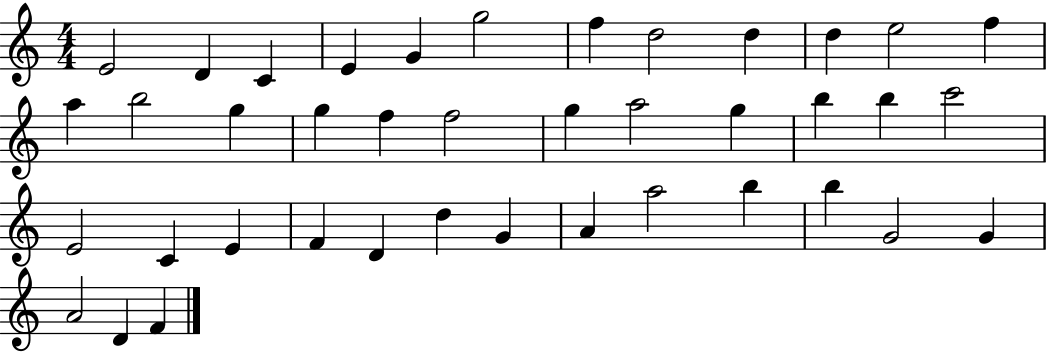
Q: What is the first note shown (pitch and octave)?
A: E4